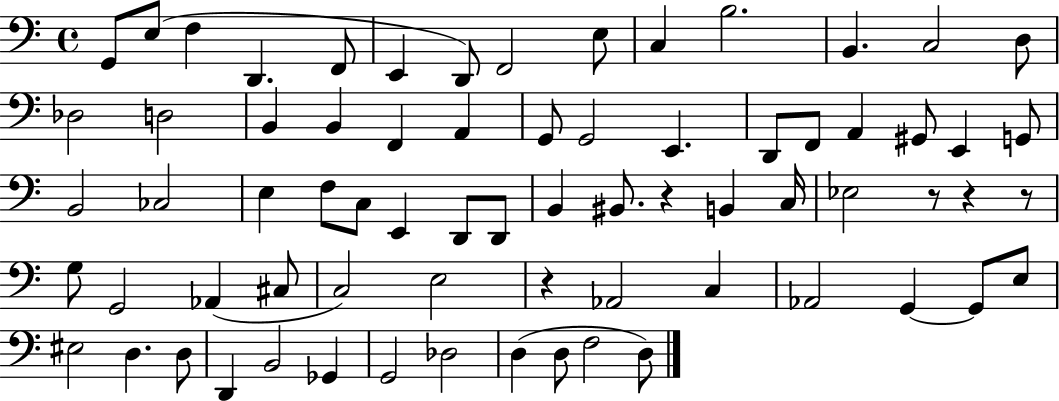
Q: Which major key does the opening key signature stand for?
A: C major